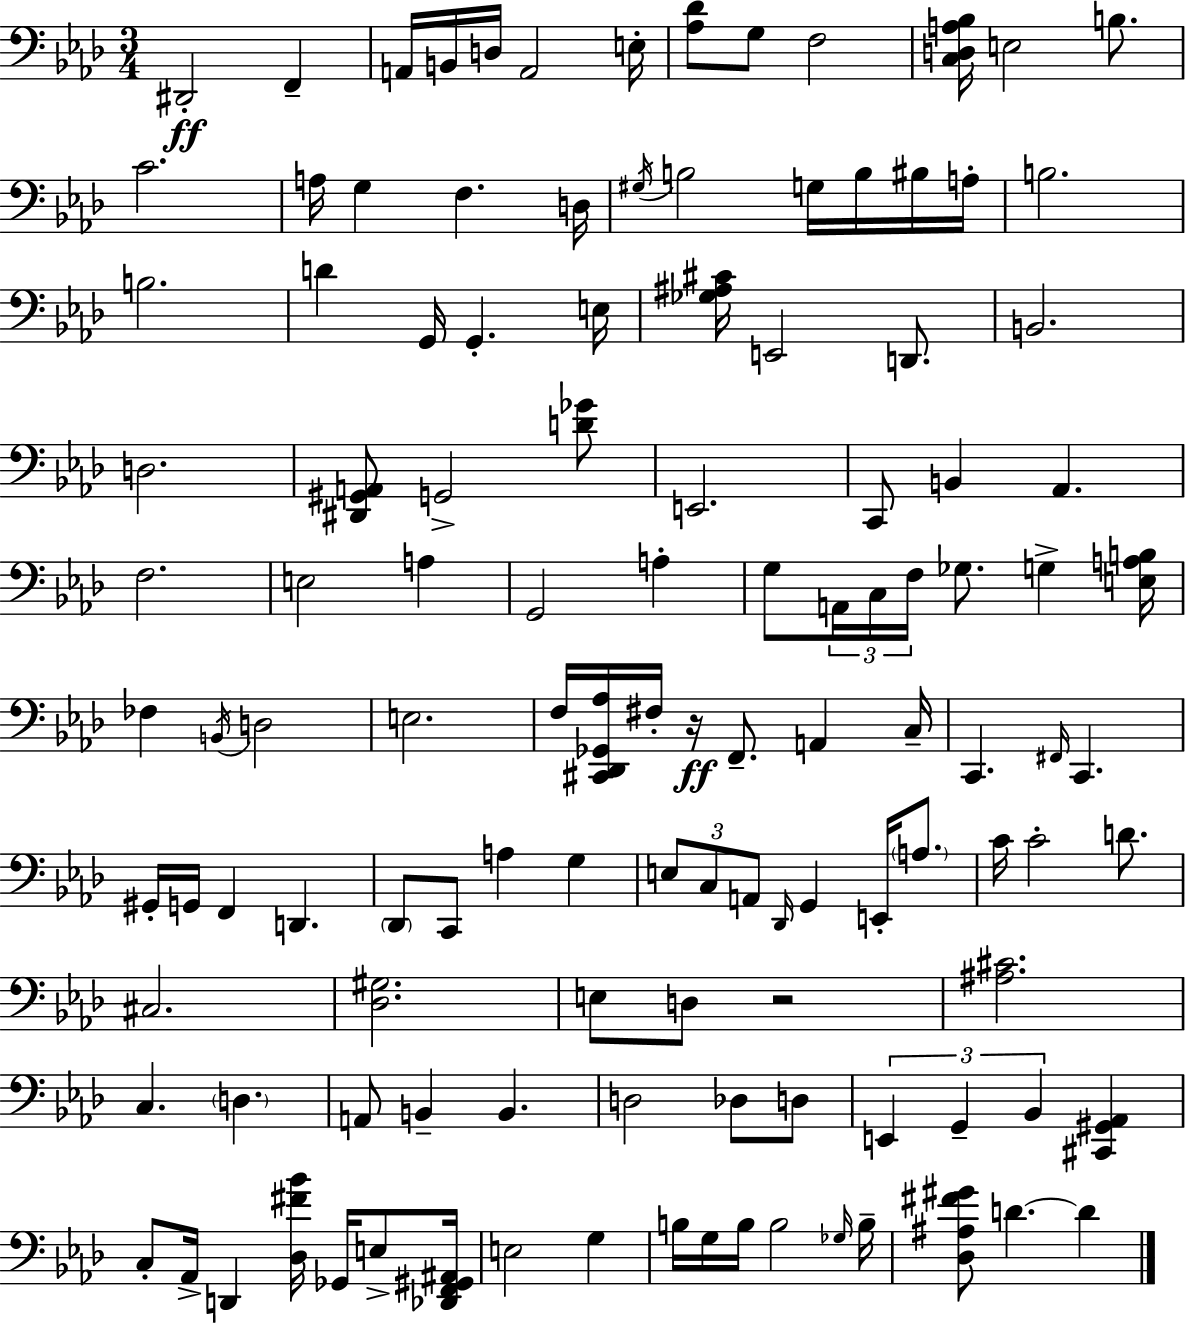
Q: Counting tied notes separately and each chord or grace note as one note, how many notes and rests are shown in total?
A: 122